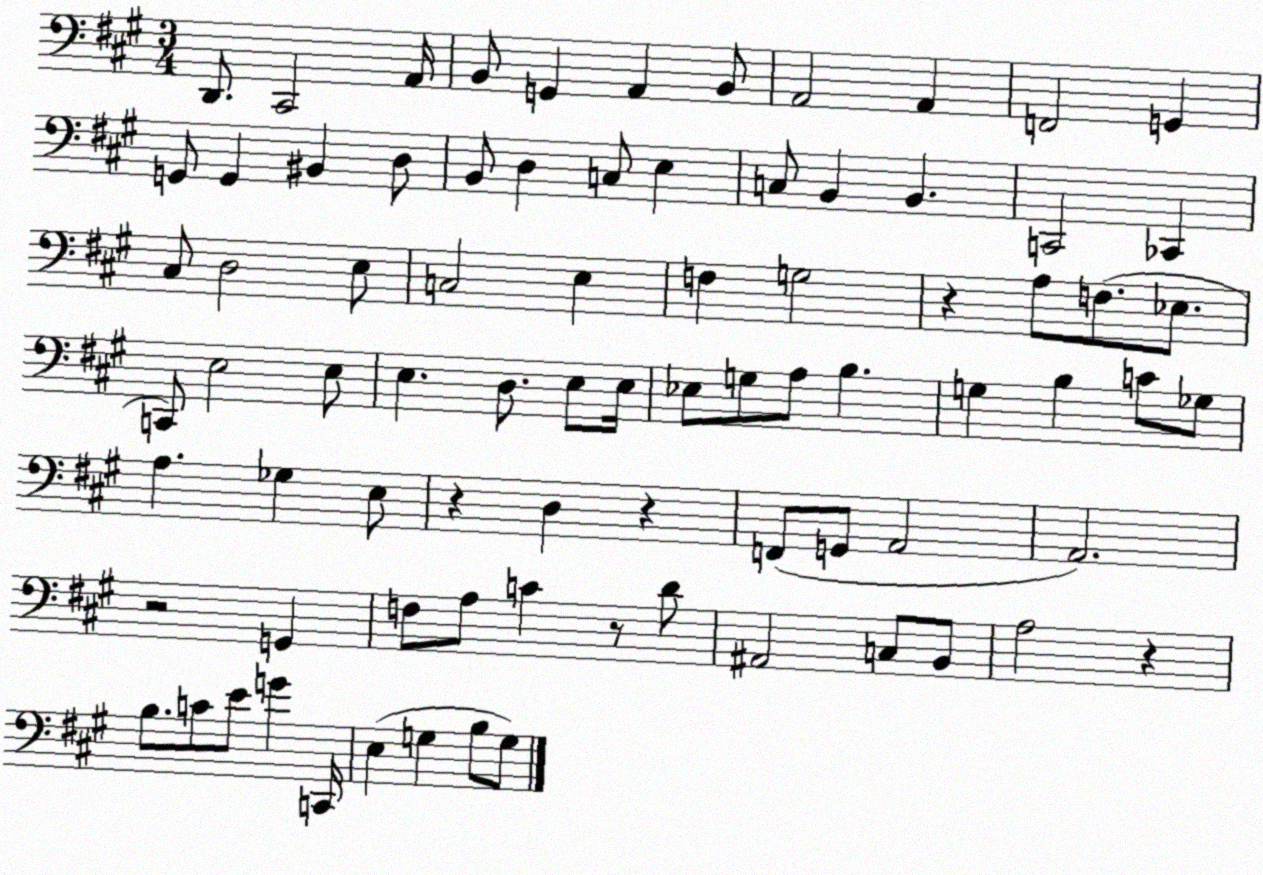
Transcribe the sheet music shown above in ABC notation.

X:1
T:
M:3/4
L:1/8
K:A clef=bass
D,,3/2 C,,4 A,,/2 | B,, =G,,2 A,,2 B,, | A,,4 A,,2 | =F,,4 =G,,2 |
=G,, =G,,2 ^B,,2 D, | B,, D,2 =C, E,2 | =C, B,,2 B,,3 | =C,,4 _C,,2 |
C, D,4 E, | =C,4 E,2 | =F,2 =G,4 | z2 A, (=F,3/2 _E,3/2 |
=C,,) E,4 E, | E,3 D,3/2 E, E,/2 | _E, =G, A, B,3 | =G,2 B,2 =C _G, |
A,3 _G,2 E, | z2 D,2 z2 | (=F,, =G,, A,,4 | A,,6) |
z4 =G,,2 | =F, A, =C2 z D | ^A,,4 =C, B,, | A,4 z2 |
B,3/2 =C E =G2 =C,,/2 | (E,2 =G,2 B, =G,) |]